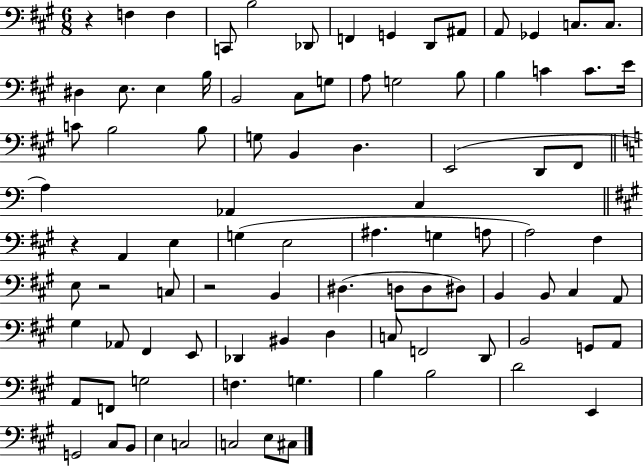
X:1
T:
M:6/8
L:1/8
K:A clef=bass
z2 =F,2 =F,2 | =C,, B,4 _D,, | =F,,2 =G,,2 D,, ^A,, | A,, _G,,2 =C,3/2 =C,3/2 |
^D,2 E,3/2 E,2 B,/2 | B,,4 C, =G, | A, =G,4 B, | B,2 =C2 =C3/2 E/2 |
=C B,4 B, | =G, B,,2 D,3 | (E,,4 D,, F,, ||
K:C clef=bass
A,2) _A,,2 C,2 ||
K:A clef=bass
z2 A,,2 E,2 | (=G,2 E,4 | ^A,3 =G,2 =A, | A,4) F,2 |
E, z4 =C, | z4 B,,2 | (^D,3 =D, =D, ^D,) | B,,2 B,, C,2 A,, |
G,2 _A,, F,,2 E,, | _D,,2 ^B,,2 =D,2 | =C, =F,,4 D,, | B,,4 =G,, A,, |
A,, =F,, =G,4 | =F,3 =G,3 | B,2 B,4 | D4 E,,2 |
=G,,4 C, B,, | E,2 =C,4 | =C,4 E, ^C, |]